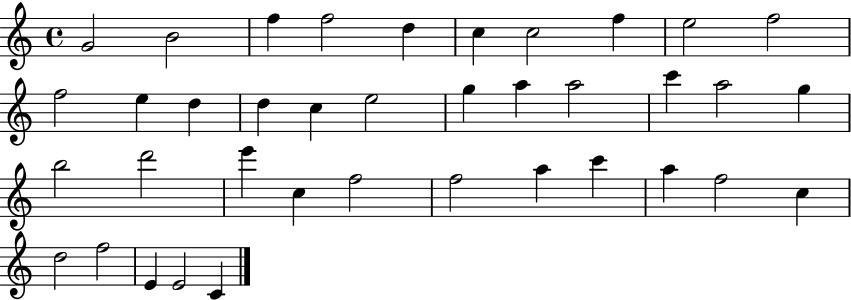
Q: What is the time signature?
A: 4/4